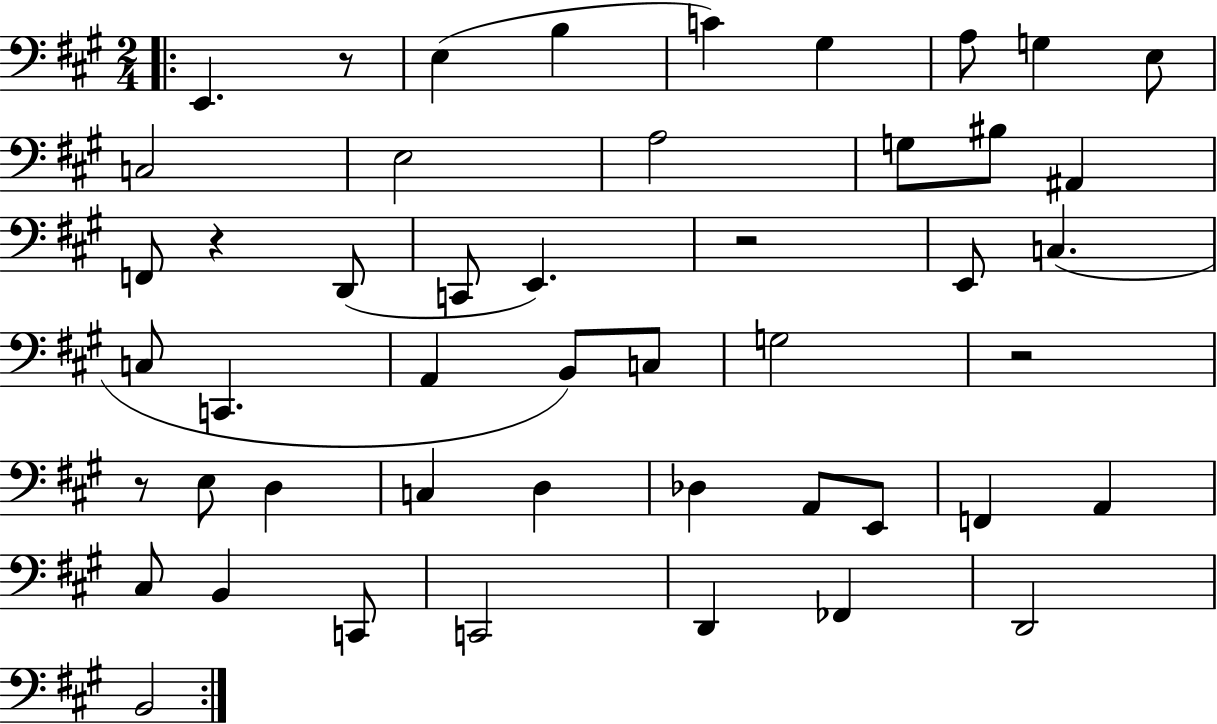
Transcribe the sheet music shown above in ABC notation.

X:1
T:
M:2/4
L:1/8
K:A clef=bass
|: E,,3 z | (E,2 B,2 | =C2) G,2 | A, =G,2 E, |
=C,4 | E,4 | A,4 | =G, ^B, ^A,,2 |
=F,, z2 (D,, | =C,, E,,3) | z4 | E,, (=C,3 |
=C, =C,,3 | A,,2 B,,) =C, | =G,4 | z4 |
z E, D,2 | =C,2 D,2 | _D,2 A,, E,, | =F,,2 A,,2 |
C, B,,2 =C,, | =C,,4 | D,,2 _F,,2 | D,,4 |
B,,4 :|